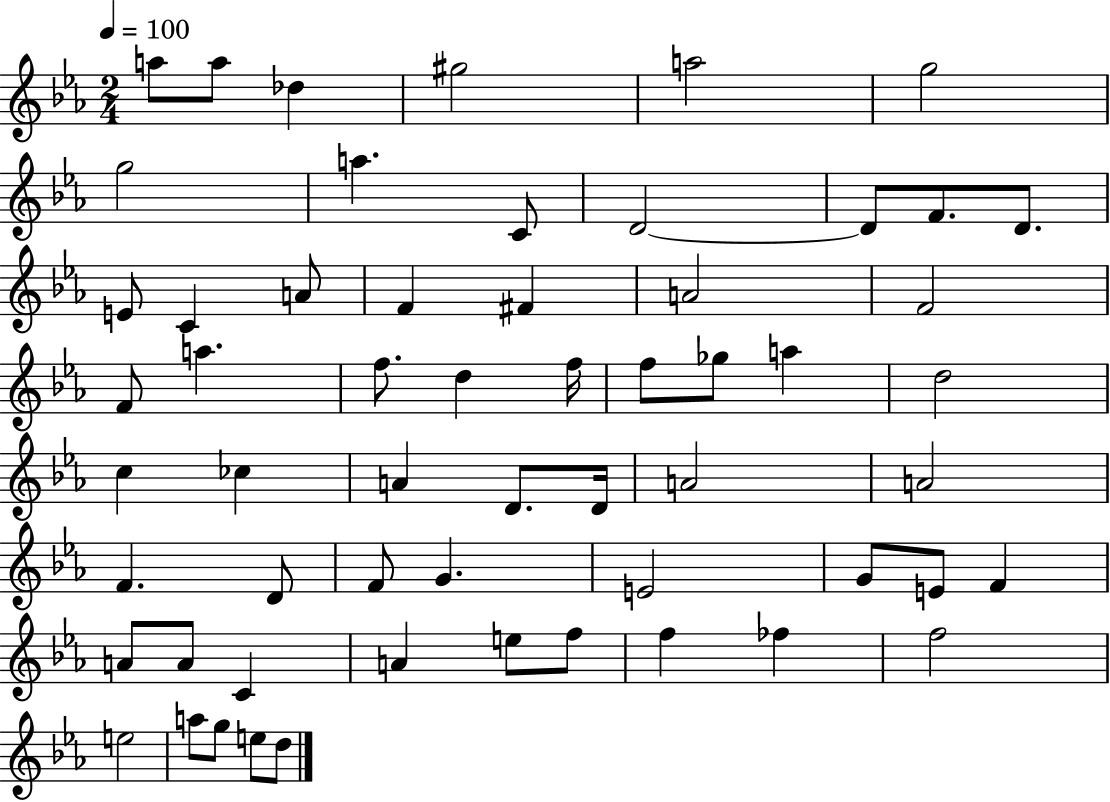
A5/e A5/e Db5/q G#5/h A5/h G5/h G5/h A5/q. C4/e D4/h D4/e F4/e. D4/e. E4/e C4/q A4/e F4/q F#4/q A4/h F4/h F4/e A5/q. F5/e. D5/q F5/s F5/e Gb5/e A5/q D5/h C5/q Cb5/q A4/q D4/e. D4/s A4/h A4/h F4/q. D4/e F4/e G4/q. E4/h G4/e E4/e F4/q A4/e A4/e C4/q A4/q E5/e F5/e F5/q Fb5/q F5/h E5/h A5/e G5/e E5/e D5/e